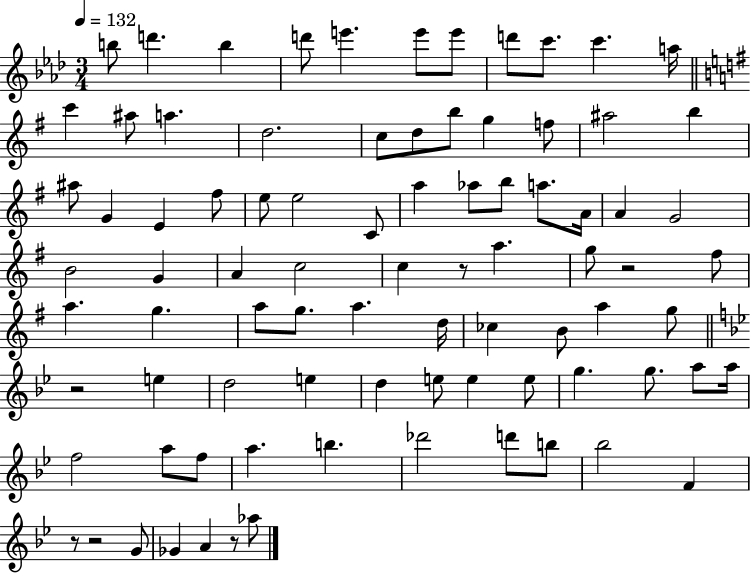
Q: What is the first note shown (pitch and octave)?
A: B5